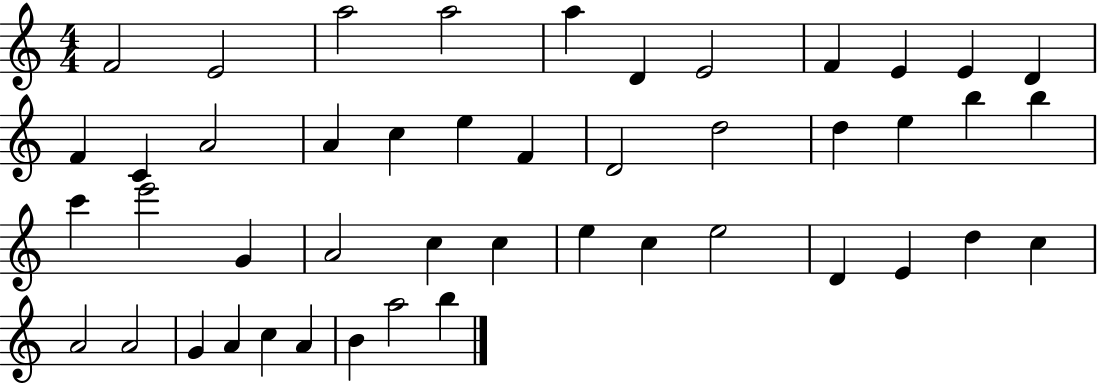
{
  \clef treble
  \numericTimeSignature
  \time 4/4
  \key c \major
  f'2 e'2 | a''2 a''2 | a''4 d'4 e'2 | f'4 e'4 e'4 d'4 | \break f'4 c'4 a'2 | a'4 c''4 e''4 f'4 | d'2 d''2 | d''4 e''4 b''4 b''4 | \break c'''4 e'''2 g'4 | a'2 c''4 c''4 | e''4 c''4 e''2 | d'4 e'4 d''4 c''4 | \break a'2 a'2 | g'4 a'4 c''4 a'4 | b'4 a''2 b''4 | \bar "|."
}